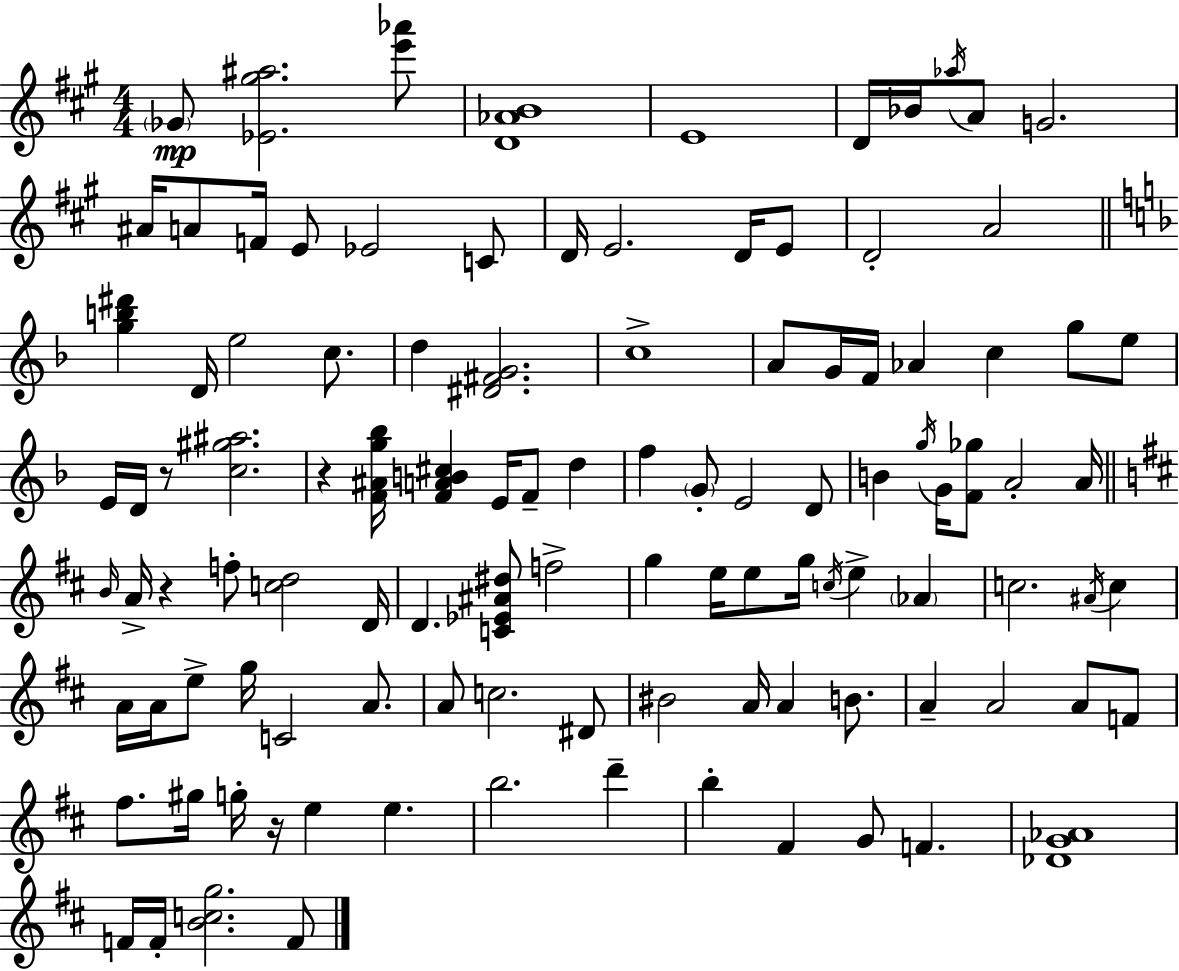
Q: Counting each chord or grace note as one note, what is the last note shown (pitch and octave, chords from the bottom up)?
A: F4